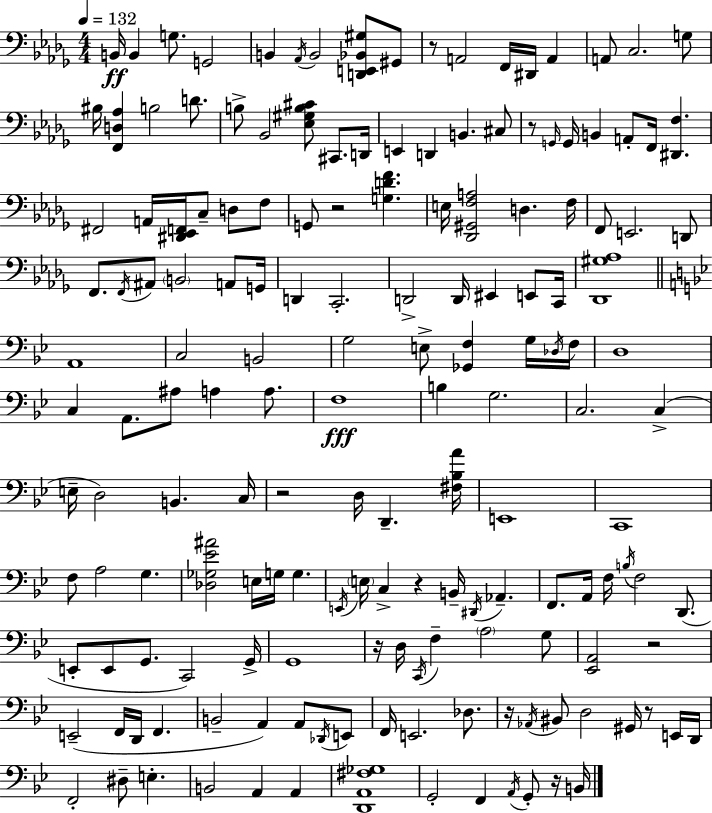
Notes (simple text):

B2/s B2/q G3/e. G2/h B2/q {Ab2/s} B2/h [D2,E2,Bb2,G#3]/e G#2/e R/e A2/h F2/s D#2/s A2/q A2/e C3/h. G3/e B#3/s [F2,D3,Ab3]/q B3/h D4/e. B3/e Bb2/h [Eb3,G#3,B3,C#4]/e C#2/e. D2/s E2/q D2/q B2/q. C#3/e R/e {G2/s} G2/s B2/q A2/e F2/s [D#2,F3]/q. F#2/h A2/s [D#2,Eb2,F2]/s C3/e D3/e F3/e G2/e R/h [G3,D4,F4]/q. E3/s [Db2,G#2,F3,A3]/h D3/q. F3/s F2/e E2/h. D2/e F2/e. {F2/s} A#2/e B2/h A2/e G2/s D2/q C2/h. D2/h D2/s E#2/q E2/e C2/s [Db2,G#3,Ab3]/w A2/w C3/h B2/h G3/h E3/e [Gb2,F3]/q G3/s {Db3/s} F3/s D3/w C3/q A2/e. A#3/e A3/q A3/e. F3/w B3/q G3/h. C3/h. C3/q E3/s D3/h B2/q. C3/s R/h D3/s D2/q. [F#3,Bb3,A4]/s E2/w C2/w F3/e A3/h G3/q. [Db3,Gb3,Eb4,A#4]/h E3/s G3/s G3/q. {E2/s} E3/s C3/q R/q B2/s {D#2/s} Ab2/q. F2/e. A2/s F3/s {B3/s} F3/h D2/e. E2/e E2/e G2/e. C2/h G2/s G2/w R/s D3/s {C2/s} F3/q A3/h G3/e [Eb2,A2]/h R/h E2/h F2/s D2/s F2/q. B2/h A2/q A2/e {Db2/s} E2/e F2/s E2/h. Db3/e. R/s {Ab2/s} B#2/e D3/h G#2/s R/e E2/s D2/s F2/h D#3/e E3/q. B2/h A2/q A2/q [D2,A2,F#3,Gb3]/w G2/h F2/q {A2/s} G2/e R/s B2/s